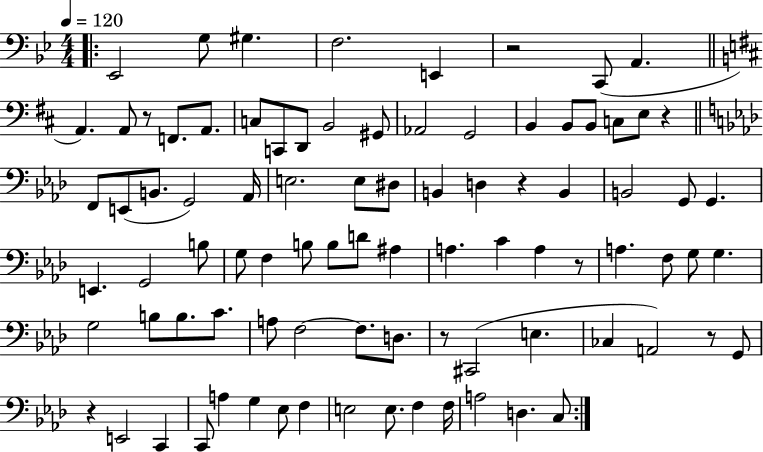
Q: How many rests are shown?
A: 8